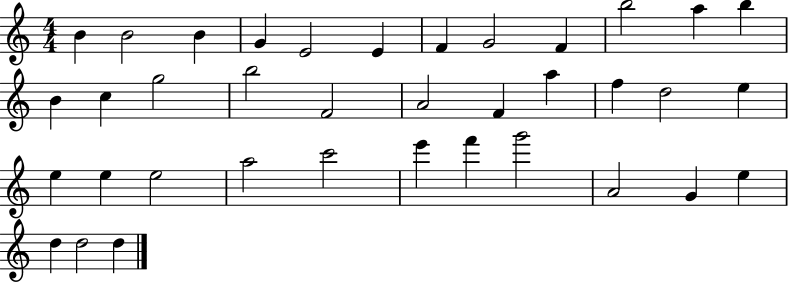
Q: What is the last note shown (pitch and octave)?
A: D5